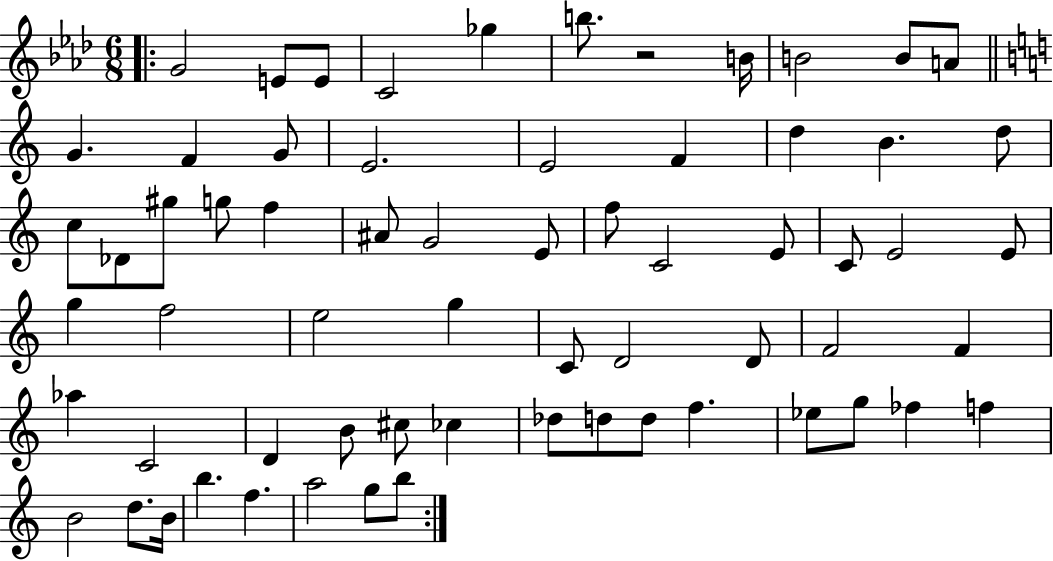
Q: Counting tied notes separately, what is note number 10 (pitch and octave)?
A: A4